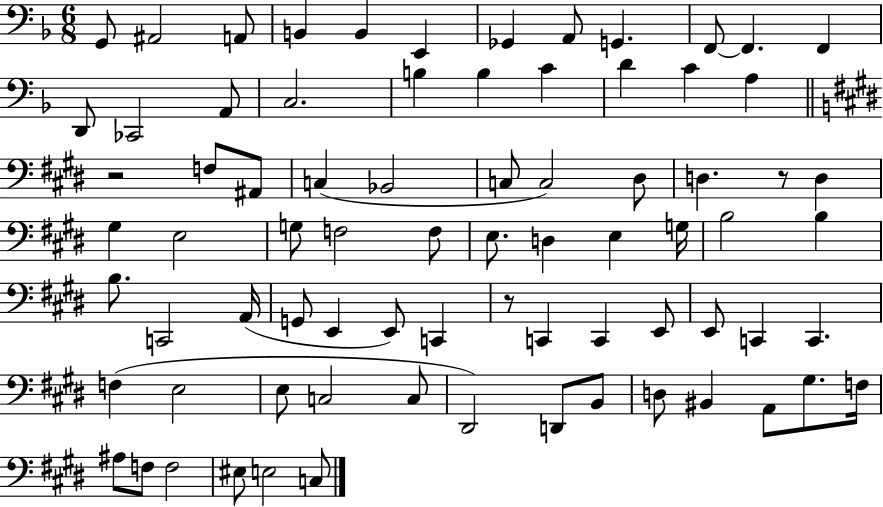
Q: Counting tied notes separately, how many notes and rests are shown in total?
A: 77